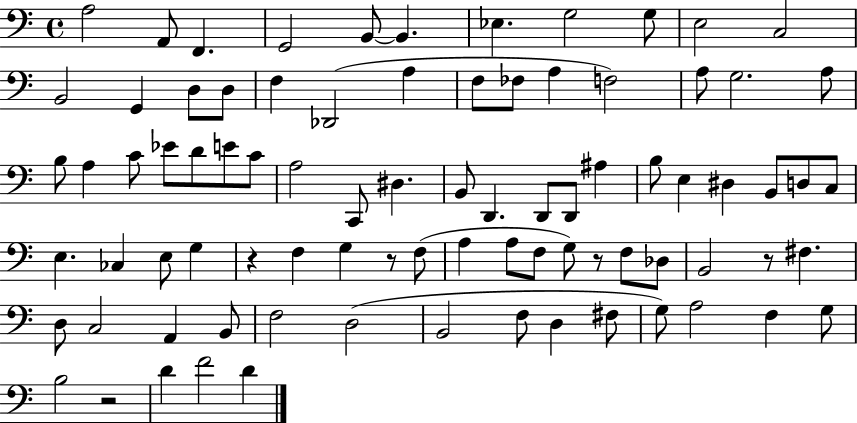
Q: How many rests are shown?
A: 5